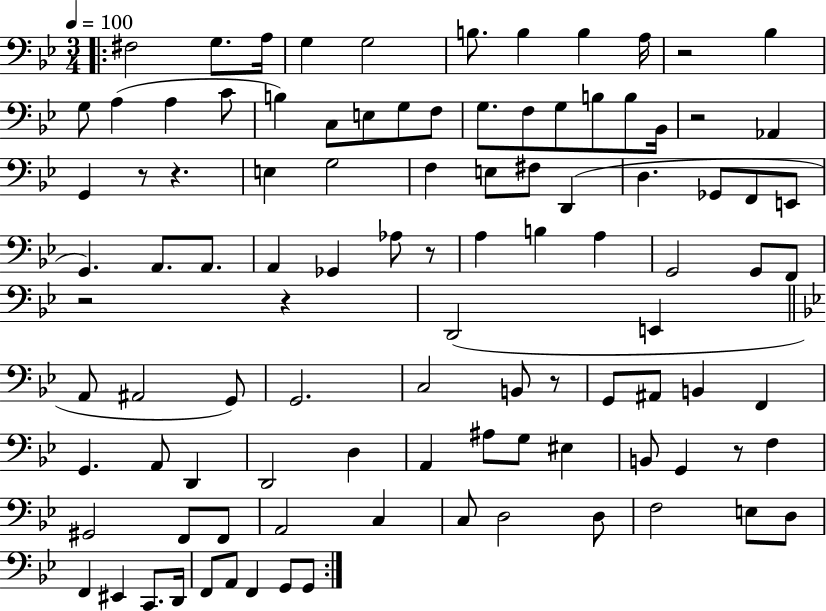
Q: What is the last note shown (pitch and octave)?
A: G2